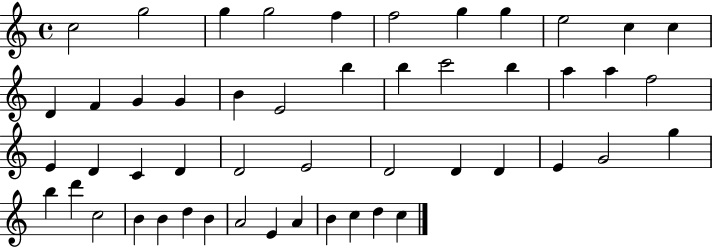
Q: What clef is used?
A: treble